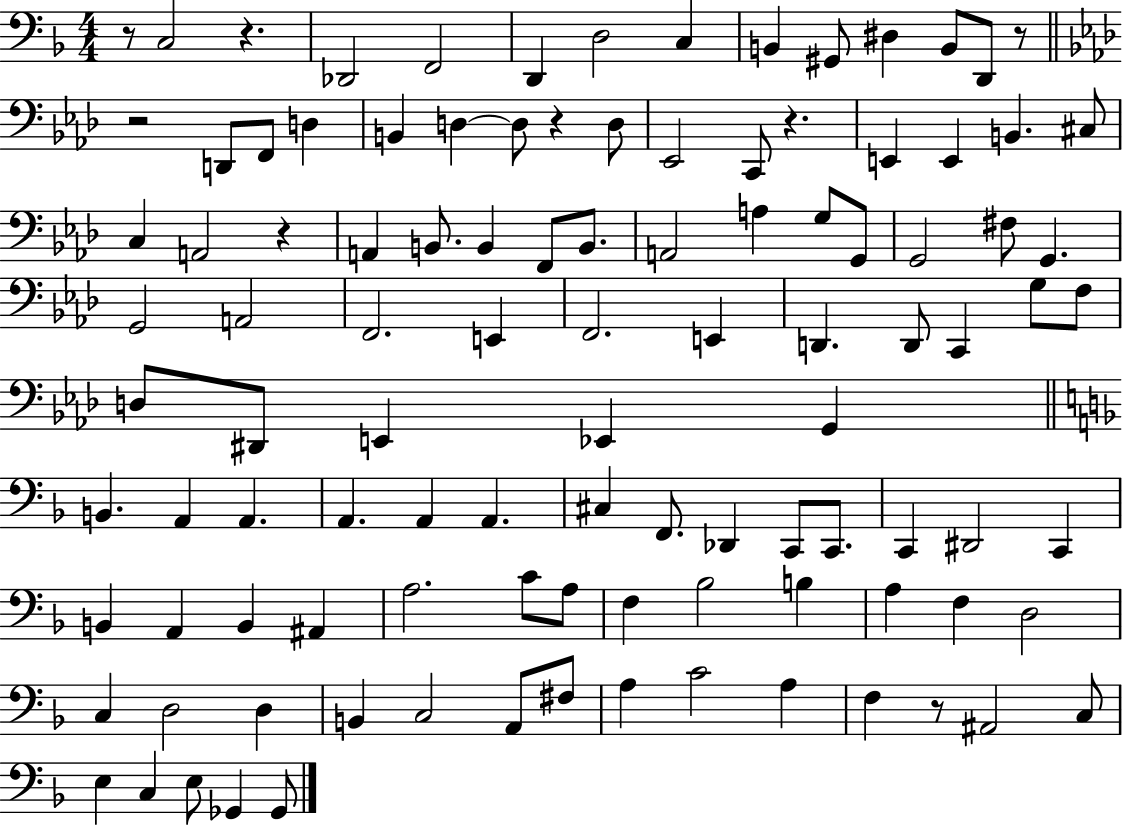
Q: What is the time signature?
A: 4/4